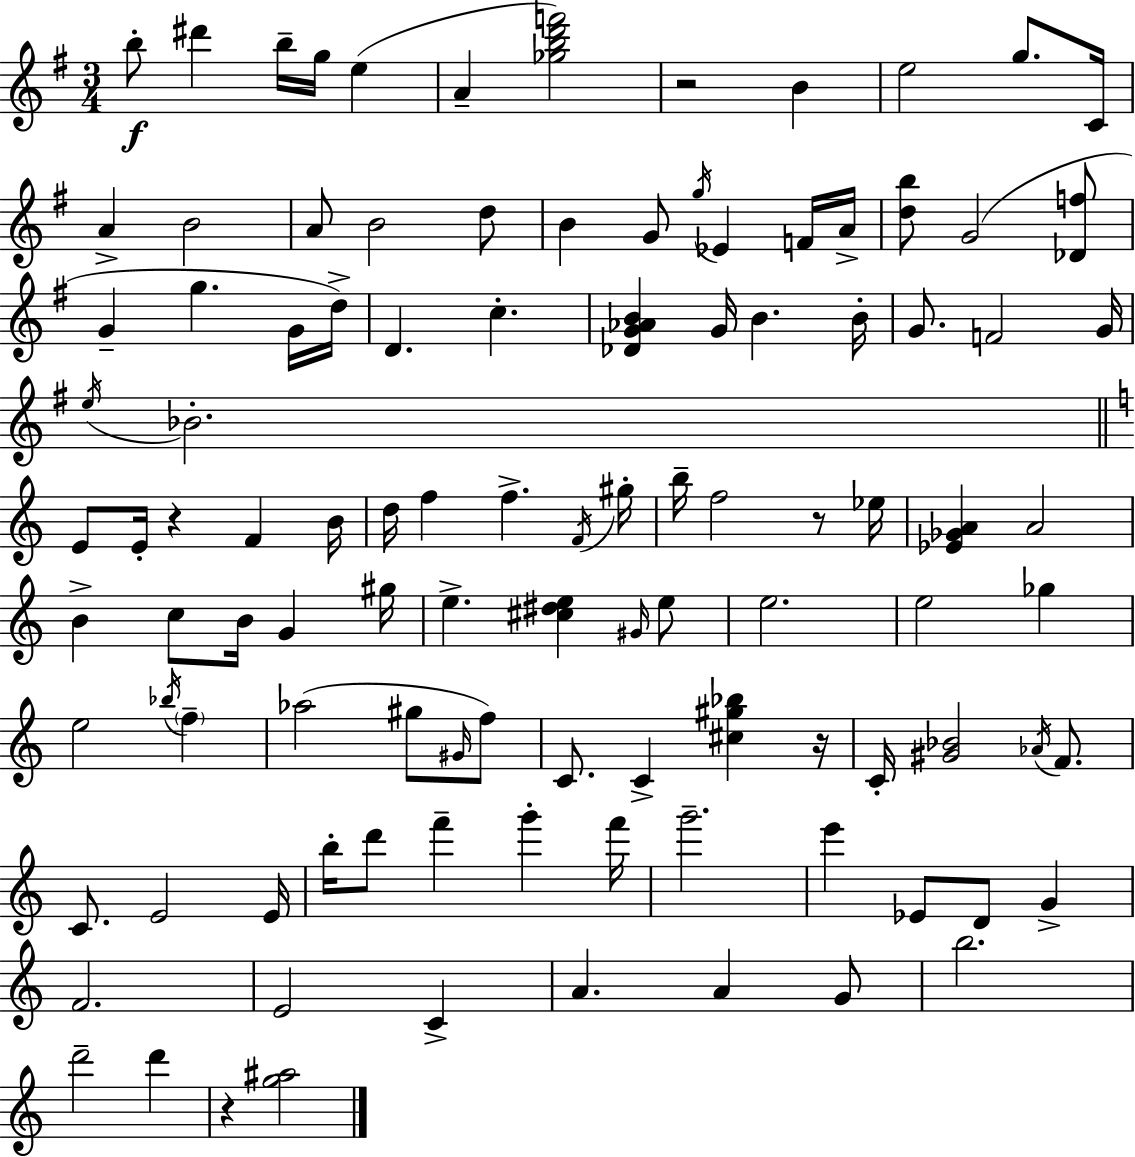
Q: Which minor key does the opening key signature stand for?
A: E minor